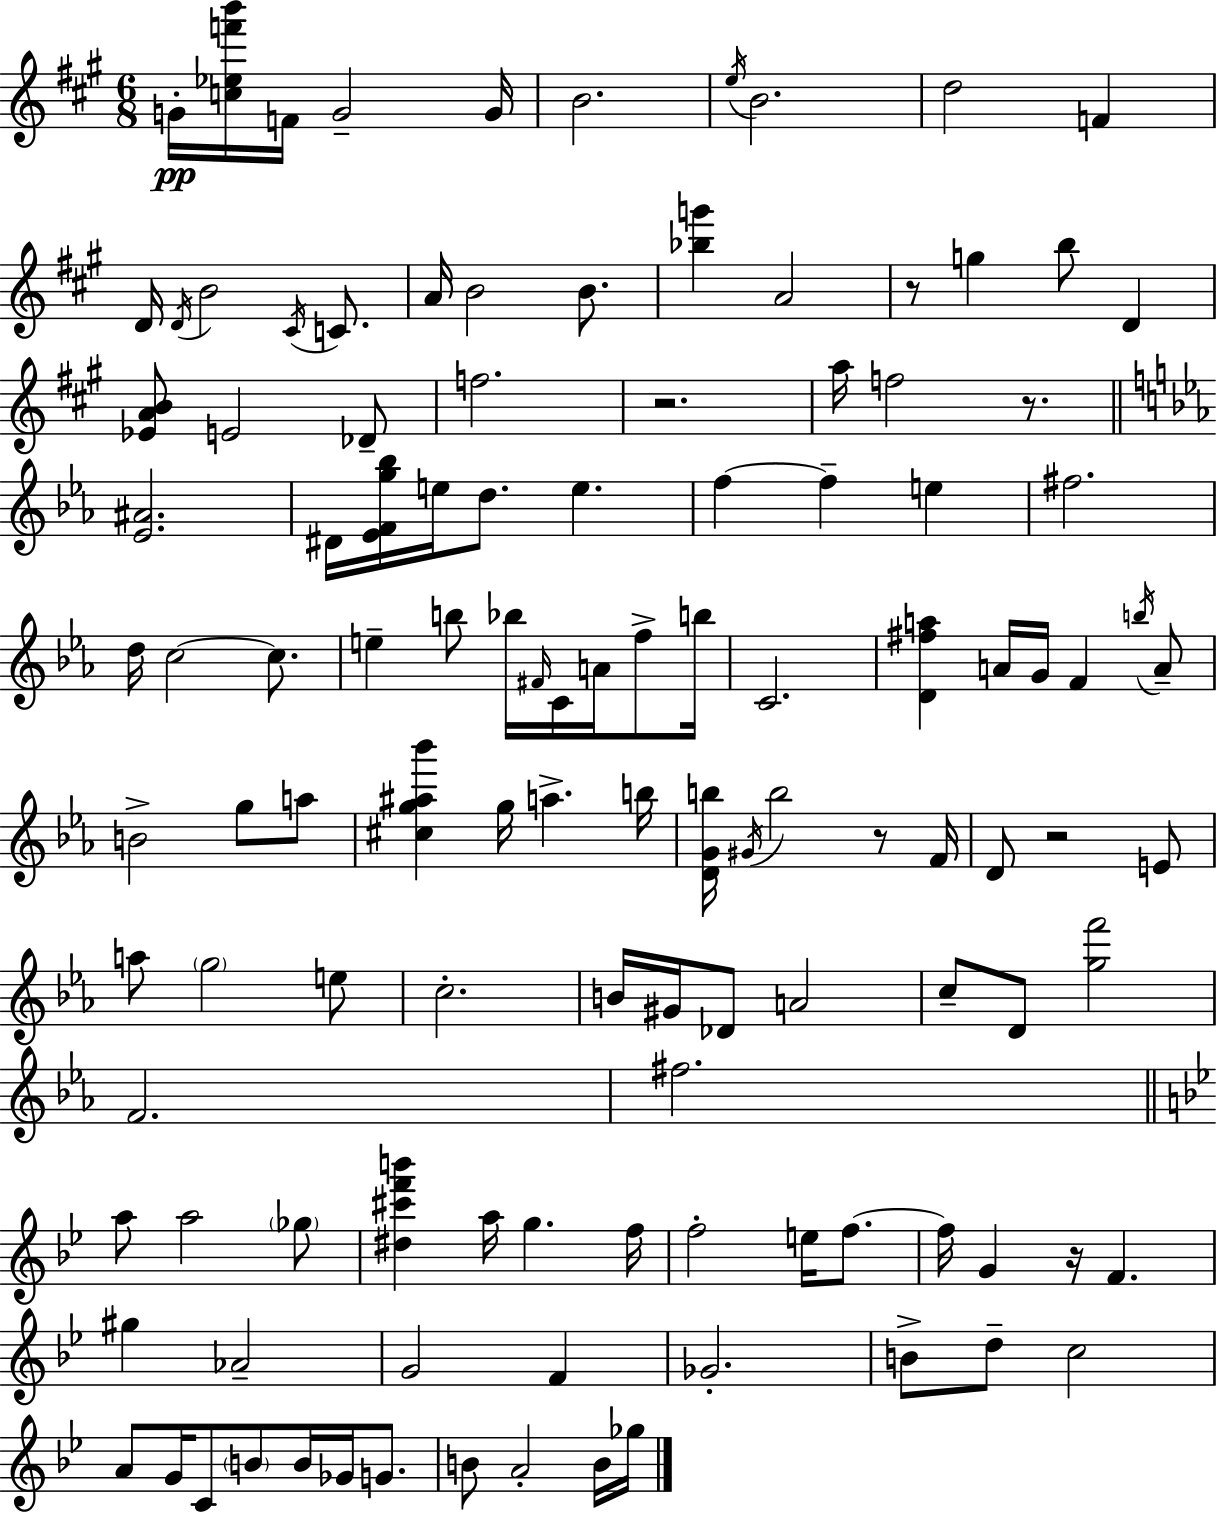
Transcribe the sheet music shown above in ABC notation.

X:1
T:
M:6/8
L:1/8
K:A
!pp!.=G/2 [=c_e=f'b']/2 =F/2 !tenuto!=G4 =G/2 | B6 | {/e/2} B6 | d4 =F2 |
D/2 {/D/2} B4 {/C/2} =C3/2 | A/2 B4 B3/2 | [_b=g']2 A4 | z =g2 b D2 |
[_EAB] =E4 !tenuto!_D | =f6 | z6 | a/2 =f4 z3/2 ||
K:Eb
[E^A]6 | ^D/2 [EFgb]/2 =e/2 =d3/2 =e3 | f2- !tenuto!f2 =e2 | ^f6 |
d/2 c4- c3/2 | !tenuto!=e2 =b _b/2 {^F/2} C/2 =A/2 !accent!=f =b/2 | C6 | [D^f=a]2 =A/2 G/2 =F2 {/=b/2} !tenuto!=A |
!accent!=B4 g =a | [^cg^ab']2 g/2 !accent!=a3 =b/2 | [DG=b]/2 {/^G/2} =b4 z F/2 | D z4 =E |
=a g4 =e | .c6 | =B/2 ^G/2 _D =A4 | !tenuto!c D [gf']4 |
F6 | ^f6 ||
K:Gm
a a4 _g | [^d^c'f'=b']2 a/2 g3 f/2 | .f4 =e/2 f3/2- | f/2 G2 z/2 F3 |
^g2 !tenuto!_A4 | G4 F2 | ._G6 | !accent!=B !tenuto!d c4 |
A G/2 C =B =B/2 _G/2 =G3/2 | =B .A4 =B/2 _g/2 |]